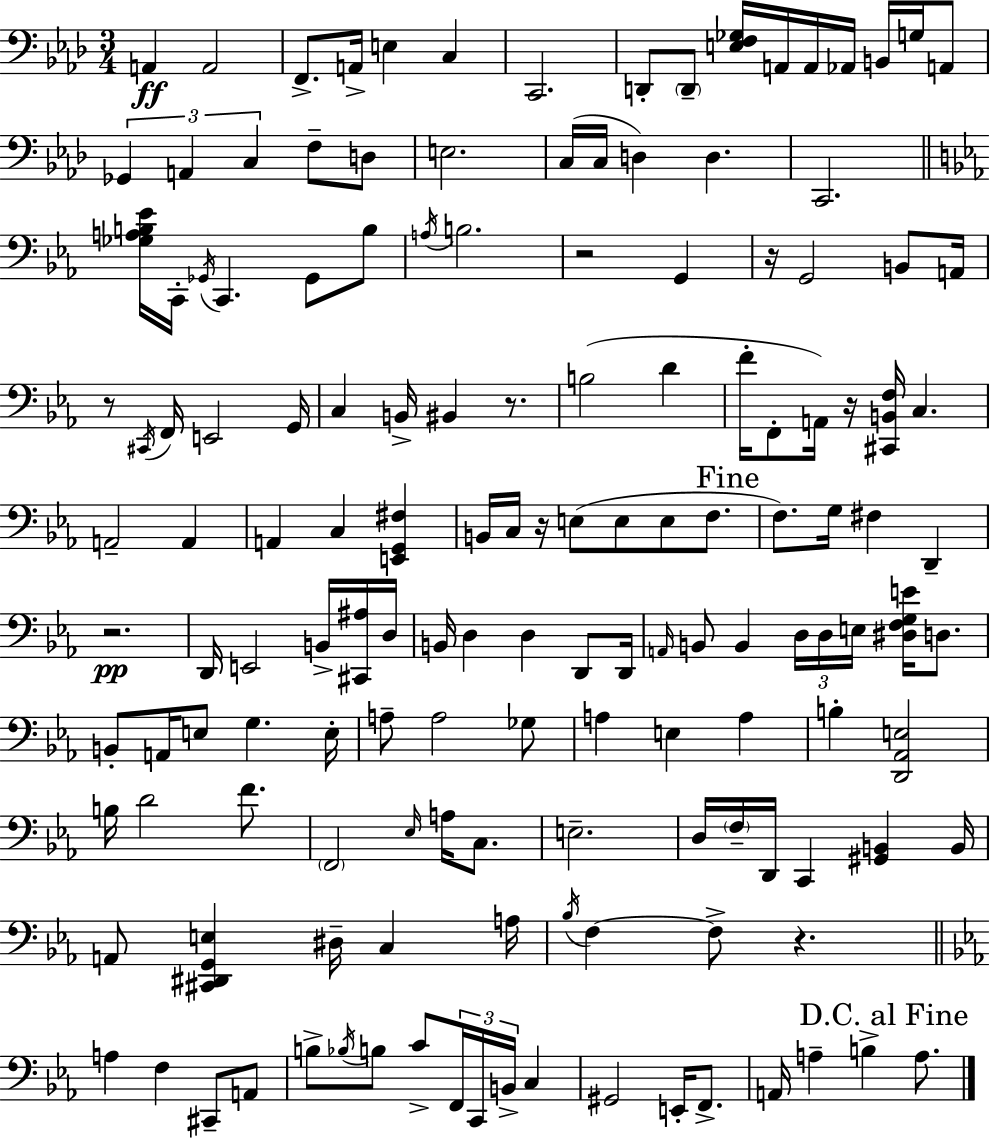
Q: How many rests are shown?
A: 8